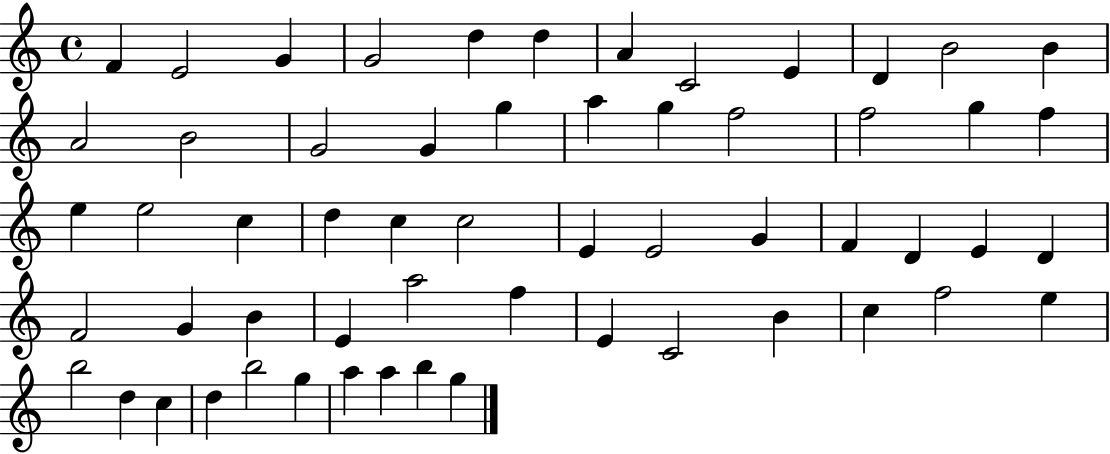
X:1
T:
M:C
L:1/8
K:C
F2 E4 G2 | G4 d2 d2 | A2 C4 E2 | D2 B4 B2 |
A4 B4 | G4 G2 g2 | a2 g2 f4 | f4 g2 f2 |
e2 e4 c2 | d2 c2 c4 | E2 E4 G2 | F2 D2 E2 D2 |
F4 G2 B2 | E2 a4 f2 | E2 C4 B2 | c2 f4 e2 |
b4 d2 c2 | d2 b4 g2 | a2 a2 b2 g2 |]